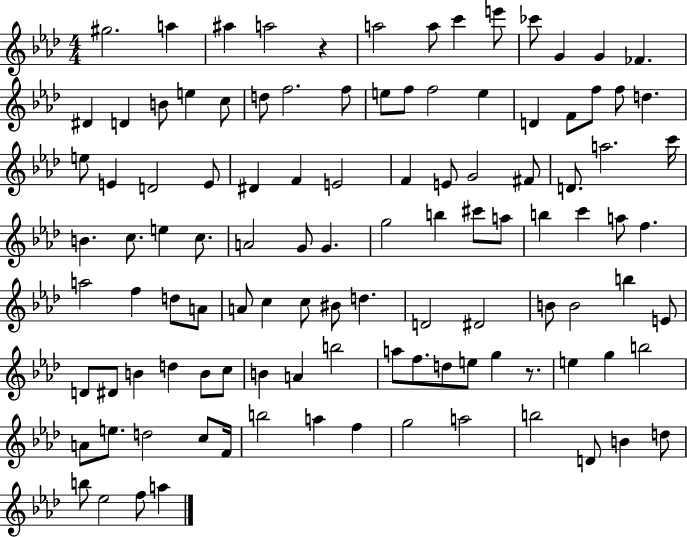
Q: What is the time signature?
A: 4/4